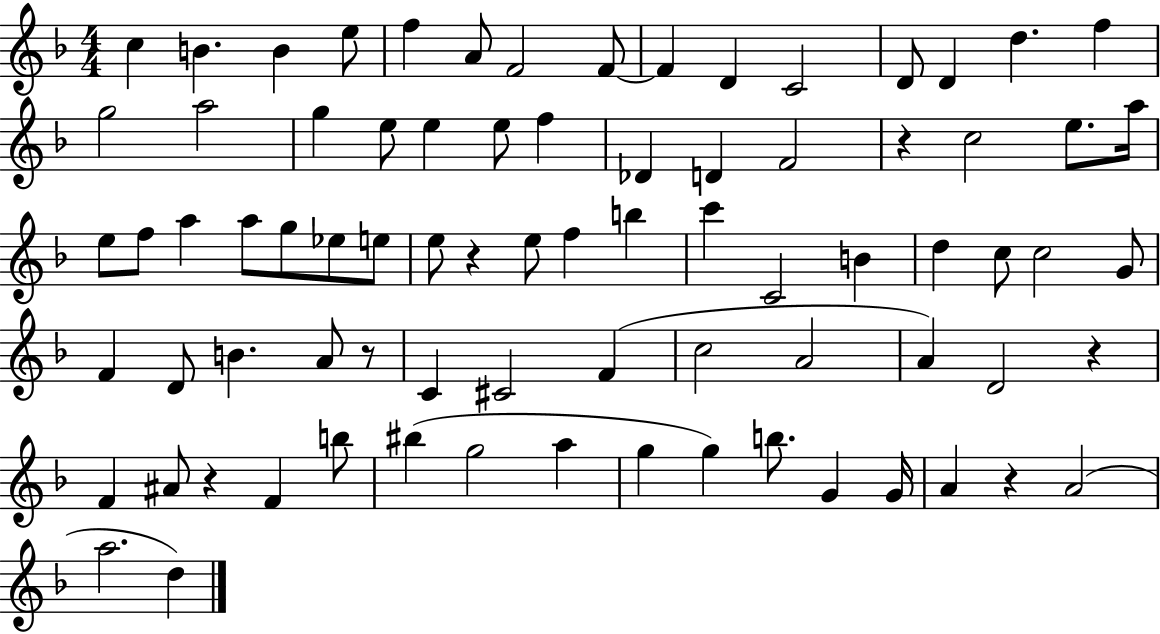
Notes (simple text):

C5/q B4/q. B4/q E5/e F5/q A4/e F4/h F4/e F4/q D4/q C4/h D4/e D4/q D5/q. F5/q G5/h A5/h G5/q E5/e E5/q E5/e F5/q Db4/q D4/q F4/h R/q C5/h E5/e. A5/s E5/e F5/e A5/q A5/e G5/e Eb5/e E5/e E5/e R/q E5/e F5/q B5/q C6/q C4/h B4/q D5/q C5/e C5/h G4/e F4/q D4/e B4/q. A4/e R/e C4/q C#4/h F4/q C5/h A4/h A4/q D4/h R/q F4/q A#4/e R/q F4/q B5/e B#5/q G5/h A5/q G5/q G5/q B5/e. G4/q G4/s A4/q R/q A4/h A5/h. D5/q